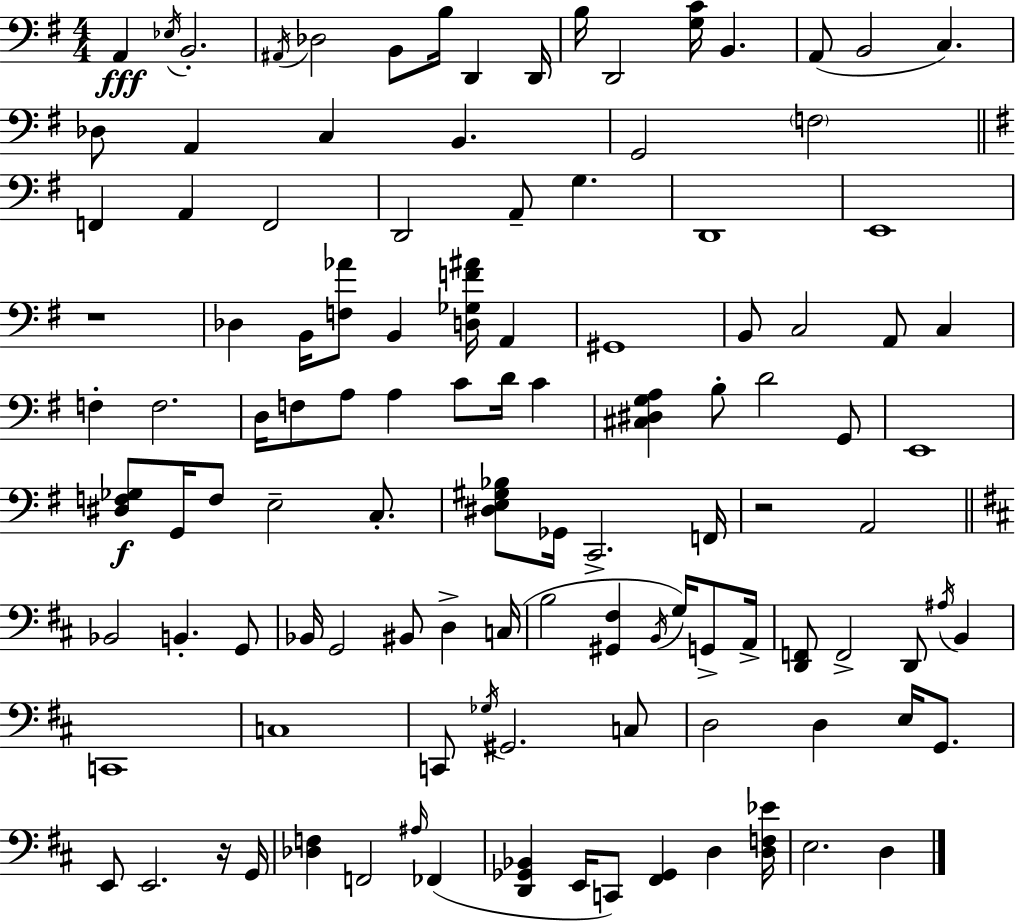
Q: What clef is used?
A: bass